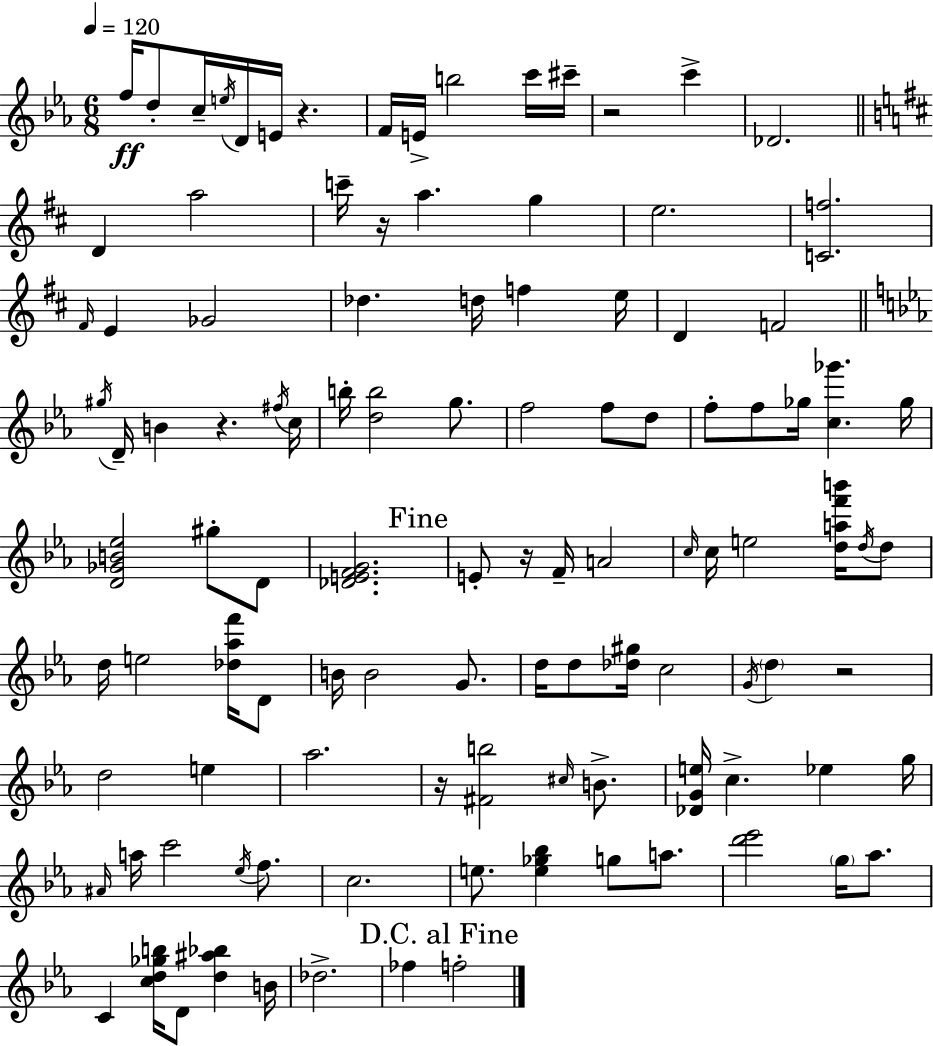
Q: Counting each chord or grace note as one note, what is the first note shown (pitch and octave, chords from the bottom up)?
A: F5